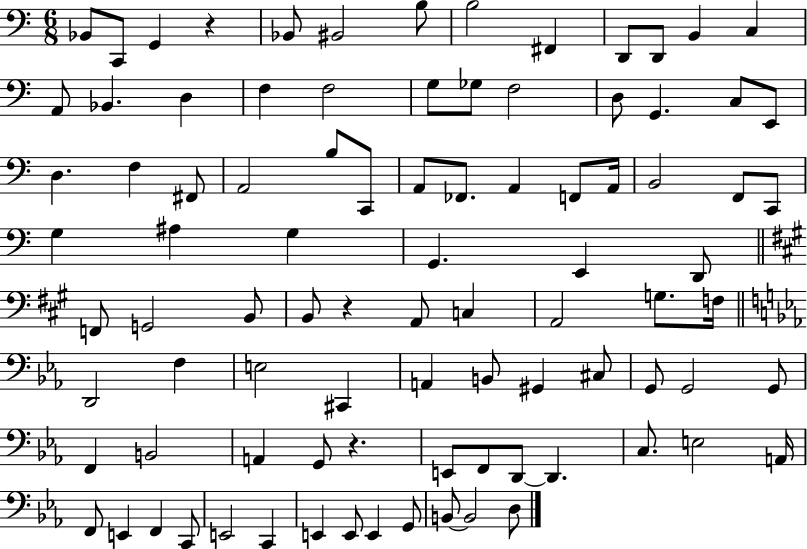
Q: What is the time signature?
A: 6/8